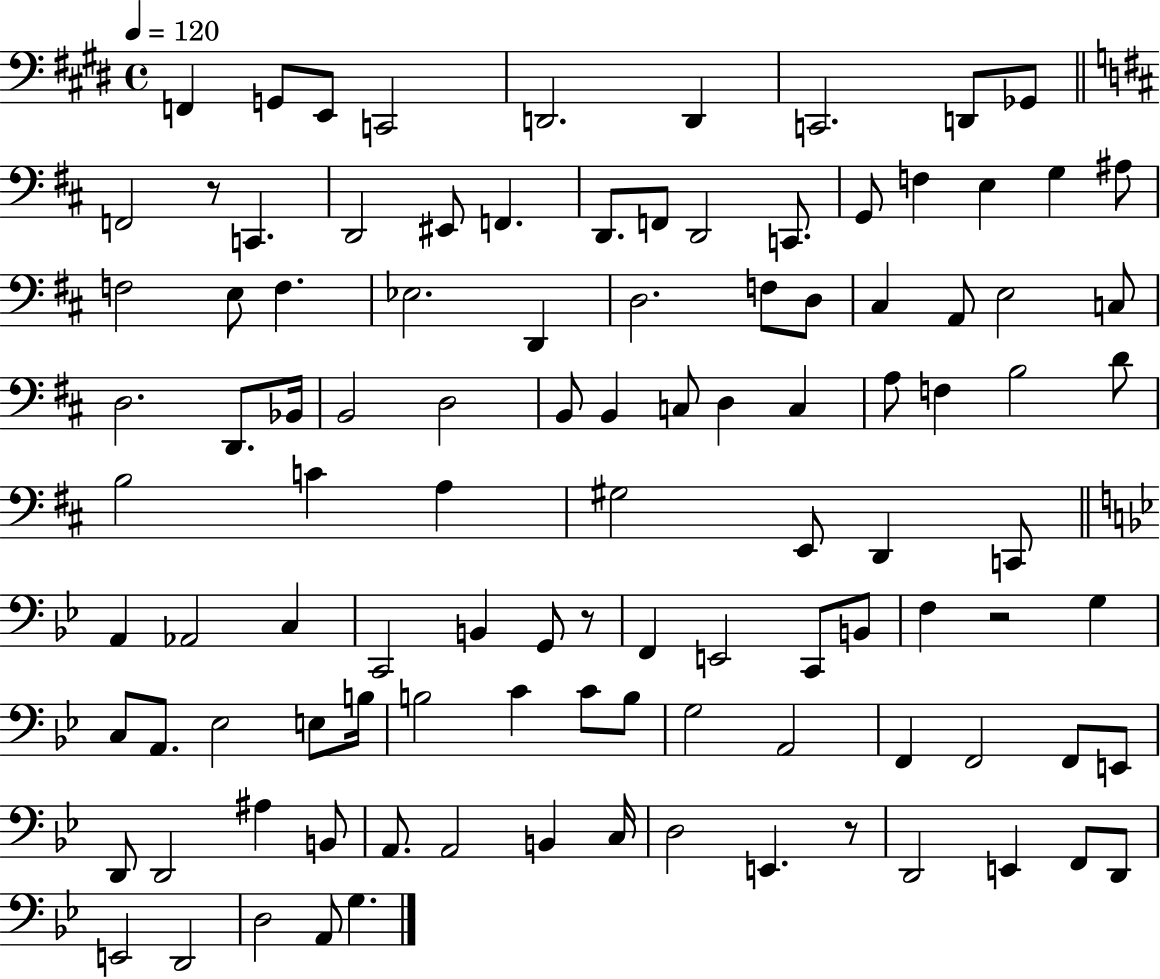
F2/q G2/e E2/e C2/h D2/h. D2/q C2/h. D2/e Gb2/e F2/h R/e C2/q. D2/h E#2/e F2/q. D2/e. F2/e D2/h C2/e. G2/e F3/q E3/q G3/q A#3/e F3/h E3/e F3/q. Eb3/h. D2/q D3/h. F3/e D3/e C#3/q A2/e E3/h C3/e D3/h. D2/e. Bb2/s B2/h D3/h B2/e B2/q C3/e D3/q C3/q A3/e F3/q B3/h D4/e B3/h C4/q A3/q G#3/h E2/e D2/q C2/e A2/q Ab2/h C3/q C2/h B2/q G2/e R/e F2/q E2/h C2/e B2/e F3/q R/h G3/q C3/e A2/e. Eb3/h E3/e B3/s B3/h C4/q C4/e B3/e G3/h A2/h F2/q F2/h F2/e E2/e D2/e D2/h A#3/q B2/e A2/e. A2/h B2/q C3/s D3/h E2/q. R/e D2/h E2/q F2/e D2/e E2/h D2/h D3/h A2/e G3/q.